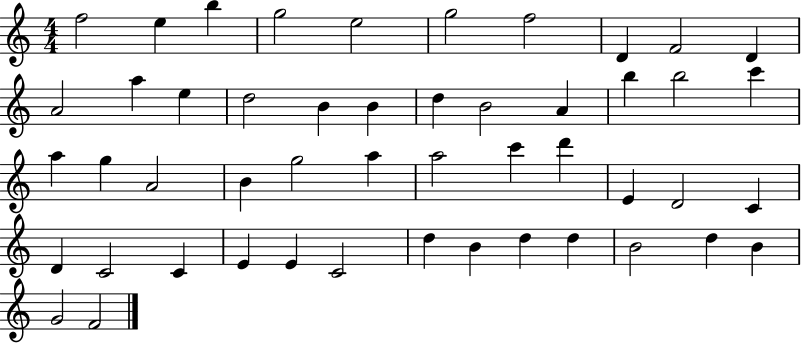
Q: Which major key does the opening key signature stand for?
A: C major